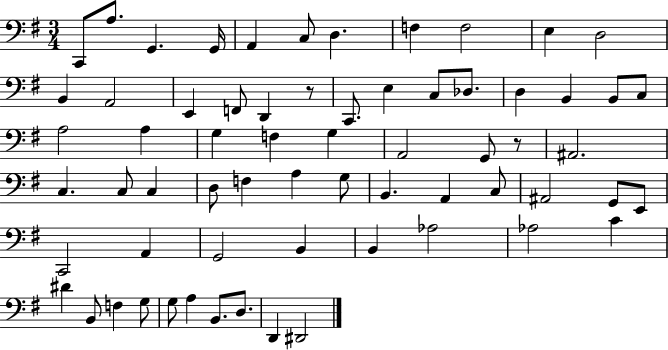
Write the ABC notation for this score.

X:1
T:
M:3/4
L:1/8
K:G clef=bass
C,, A,3/2 G,,3 G,,/2 | A,,2 C, D,3 | =F,2 =F,4 | E,2 D,4 |
B,,2 A,,4 | E,,2 =F,, D,,2 z | C,,3/2 E,2 C, _D,3/2 | D,2 B,,2 B,, C, |
A,4 A,2 | G,2 =F,2 G,2 | A,,4 G,, z | ^A,,6 |
C,3 C, C,2 | D, =F,2 A,2 G, | B,,3 A,,2 C, | ^A,,4 G,, E,, |
C,,4 A,,2 | G,,4 B,,2 | B,,2 _A,4 | _A,4 C2 |
^D2 B,, =F,2 G, | G, A,2 B,,3/2 D,3/2 | D,,2 ^D,,4 |]